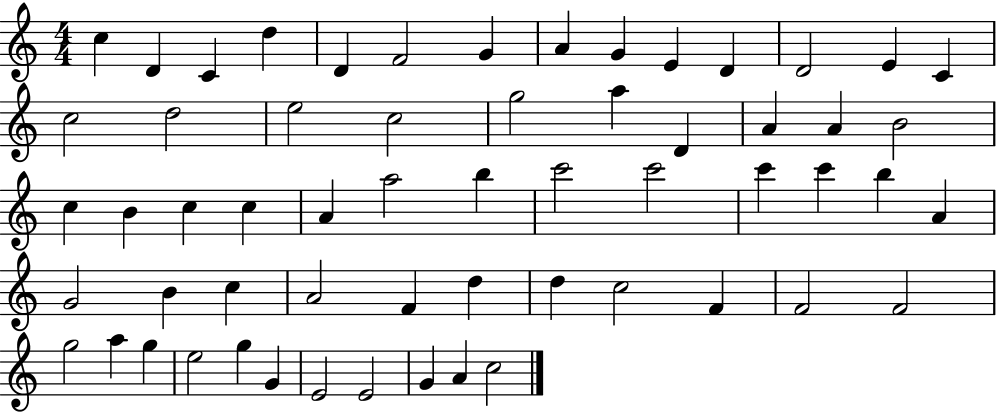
X:1
T:
M:4/4
L:1/8
K:C
c2 D2 C2 d2 | D2 F4 G2 | A2 G2 E2 D2 | D4 E2 C2 |
c4 d4 | e4 c4 | g4 a2 D2 | A2 A2 B4 |
c2 B2 c2 c2 | A2 a4 b2 | c'4 c'4 | c'2 c'2 b2 A2 |
G4 B2 c2 | A4 F2 d2 | d2 c4 F2 | F4 F4 |
g4 a2 g2 | e4 g2 G2 | E4 E4 | G2 A2 c4 |]